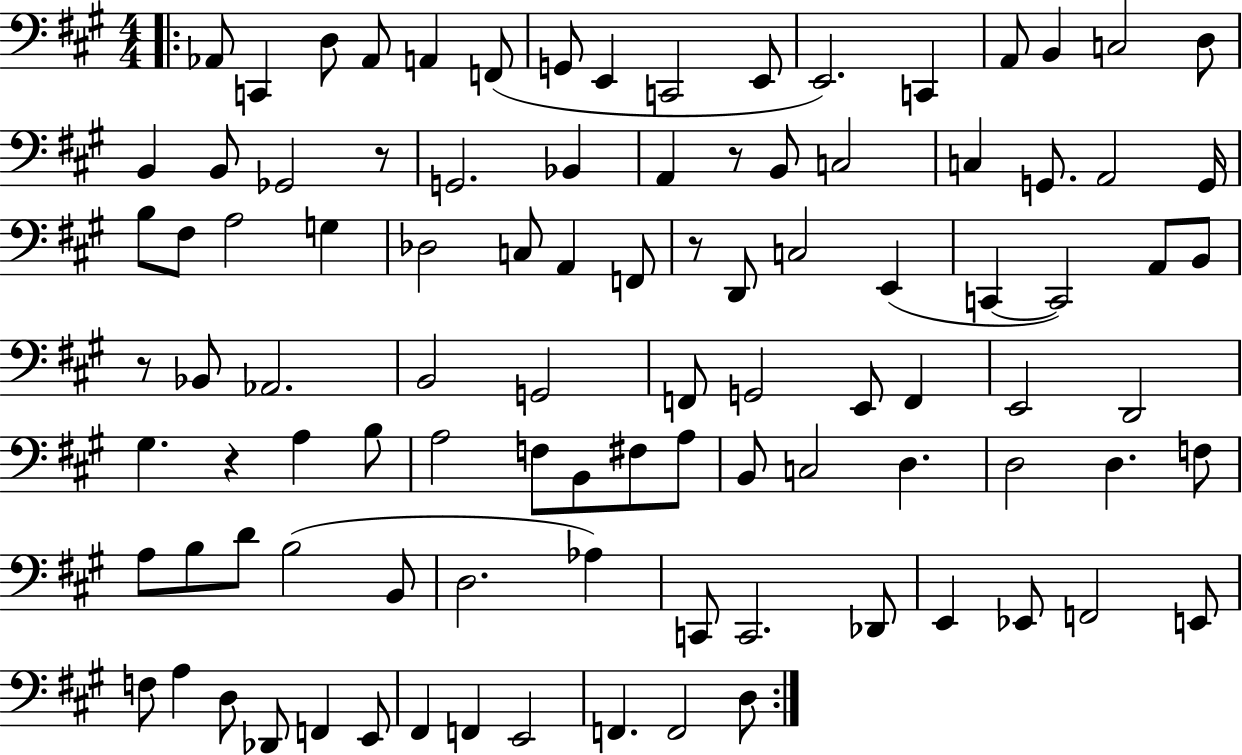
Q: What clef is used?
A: bass